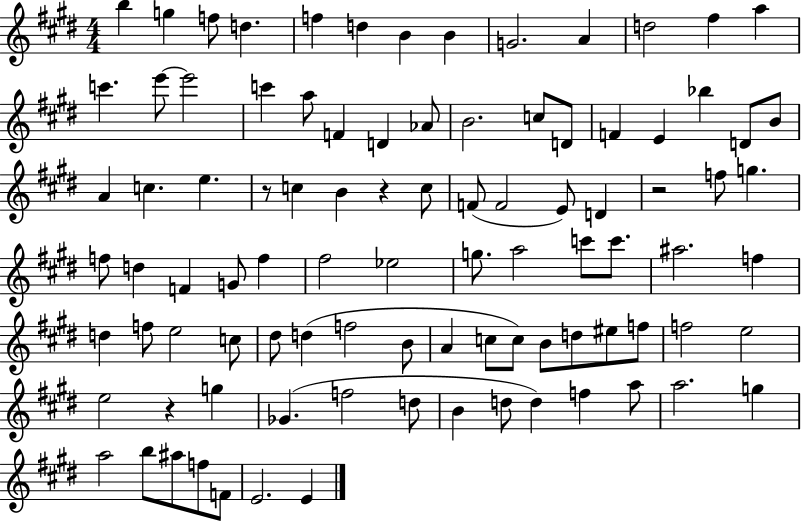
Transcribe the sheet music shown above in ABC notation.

X:1
T:
M:4/4
L:1/8
K:E
b2 =g2 =f =d3 | =f2 =d2 B2 B2 | =G6 A2 | =d4 f2 a2 |
=c'3 e'- e'4 | =c'2 a =F2 =D2 _A | B6 =c =D | =F2 E2 _b2 =D =B |
A2 =c3 e3 | z =c2 B2 z2 =c | (=F =F4 E) =D2 | z4 =f =g3 |
=f =d2 =F2 =G =f2 | f4 _e4 | =g3/2 a4 =c' =c'3/2 | ^a6 =f2 |
=d2 =f e4 =c | d (=d2 =f4 B | A2 =c =c) B =d ^e =f | =f4 e4 |
e4 z2 =g2 | (_G3 =f4 =d | B2 =d =d2) =f2 a | a6 =g2 |
a4 b ^a =f =F | E6 E2 |]